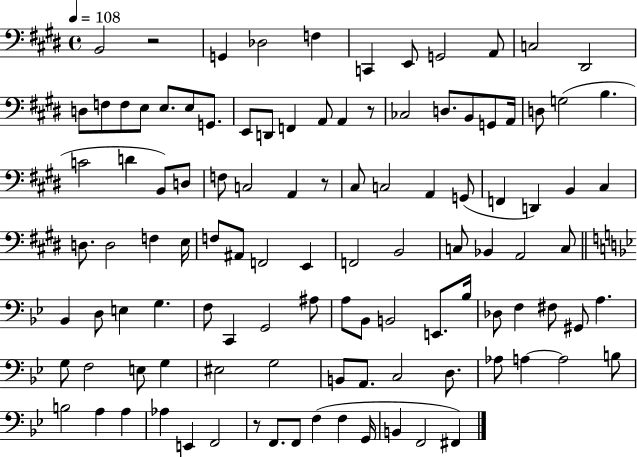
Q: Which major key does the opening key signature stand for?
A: E major